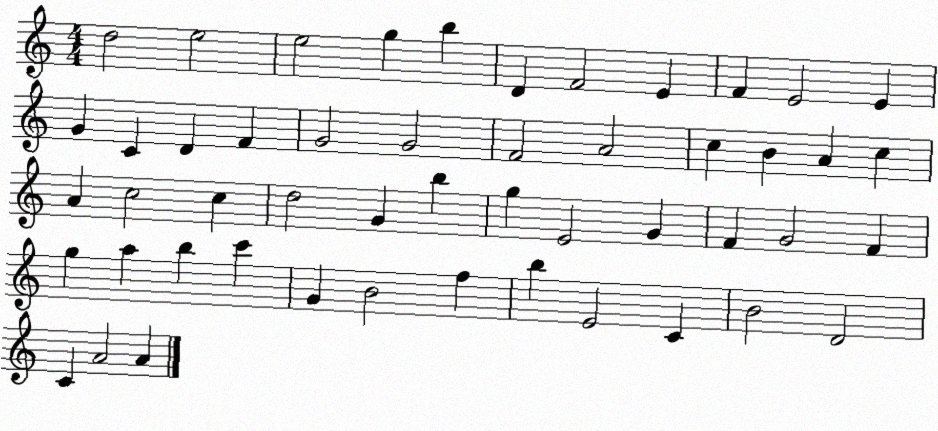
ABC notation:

X:1
T:
M:4/4
L:1/8
K:C
d4 e4 | e4 g2 b2 | D2 F4 E2 | F2 E4 E2 |
G2 C2 D2 F2 | G4 G4 | F4 A4 | c2 B2 A2 c2 |
A2 c4 c2 | d4 G2 b2 | g2 E4 G2 | F2 G4 F2 |
g2 a2 b2 c'2 | G2 B4 f2 | b2 E4 C2 | B4 D4 |
C2 A4 A2 |]